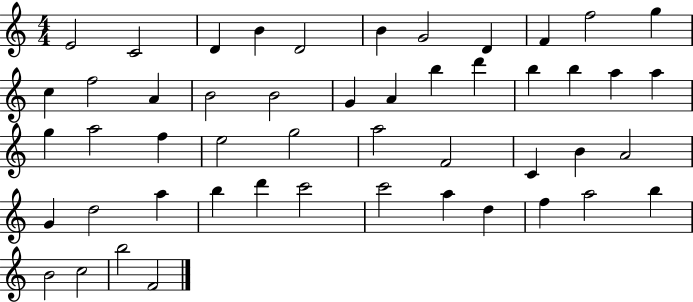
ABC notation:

X:1
T:
M:4/4
L:1/8
K:C
E4 C4 | D2 B2 D4 | B2 G4 D2 | F2 f4 g2 |
c2 f4 A2 | B4 B4 | G2 A2 b2 d'2 | b2 b2 a2 a2 |
g2 a4 f2 | e4 g4 | a4 F4 | C2 B2 A4 |
G2 d4 a2 | b2 d'2 c'4 | c'4 a2 d2 | f2 a4 b2 |
B4 c4 | b4 F4 |]